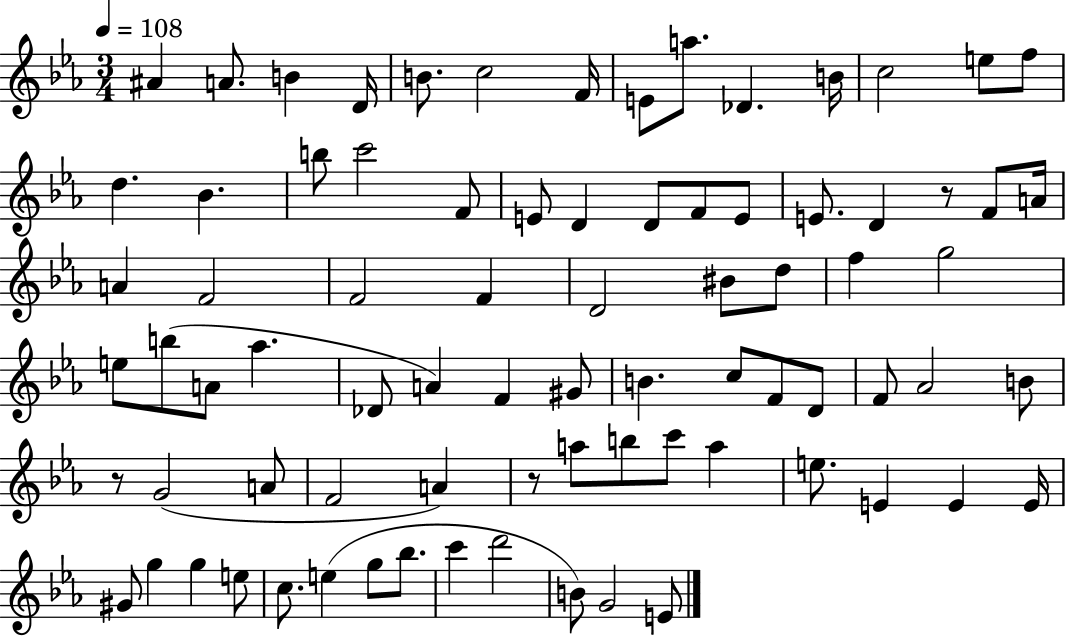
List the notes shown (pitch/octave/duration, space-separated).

A#4/q A4/e. B4/q D4/s B4/e. C5/h F4/s E4/e A5/e. Db4/q. B4/s C5/h E5/e F5/e D5/q. Bb4/q. B5/e C6/h F4/e E4/e D4/q D4/e F4/e E4/e E4/e. D4/q R/e F4/e A4/s A4/q F4/h F4/h F4/q D4/h B#4/e D5/e F5/q G5/h E5/e B5/e A4/e Ab5/q. Db4/e A4/q F4/q G#4/e B4/q. C5/e F4/e D4/e F4/e Ab4/h B4/e R/e G4/h A4/e F4/h A4/q R/e A5/e B5/e C6/e A5/q E5/e. E4/q E4/q E4/s G#4/e G5/q G5/q E5/e C5/e. E5/q G5/e Bb5/e. C6/q D6/h B4/e G4/h E4/e